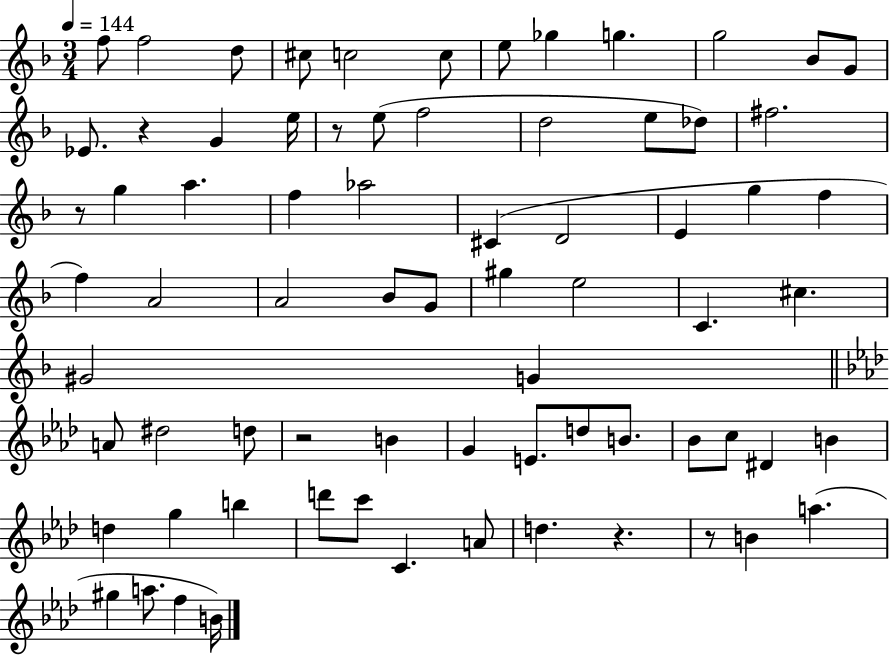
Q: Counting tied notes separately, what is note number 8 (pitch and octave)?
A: Gb5